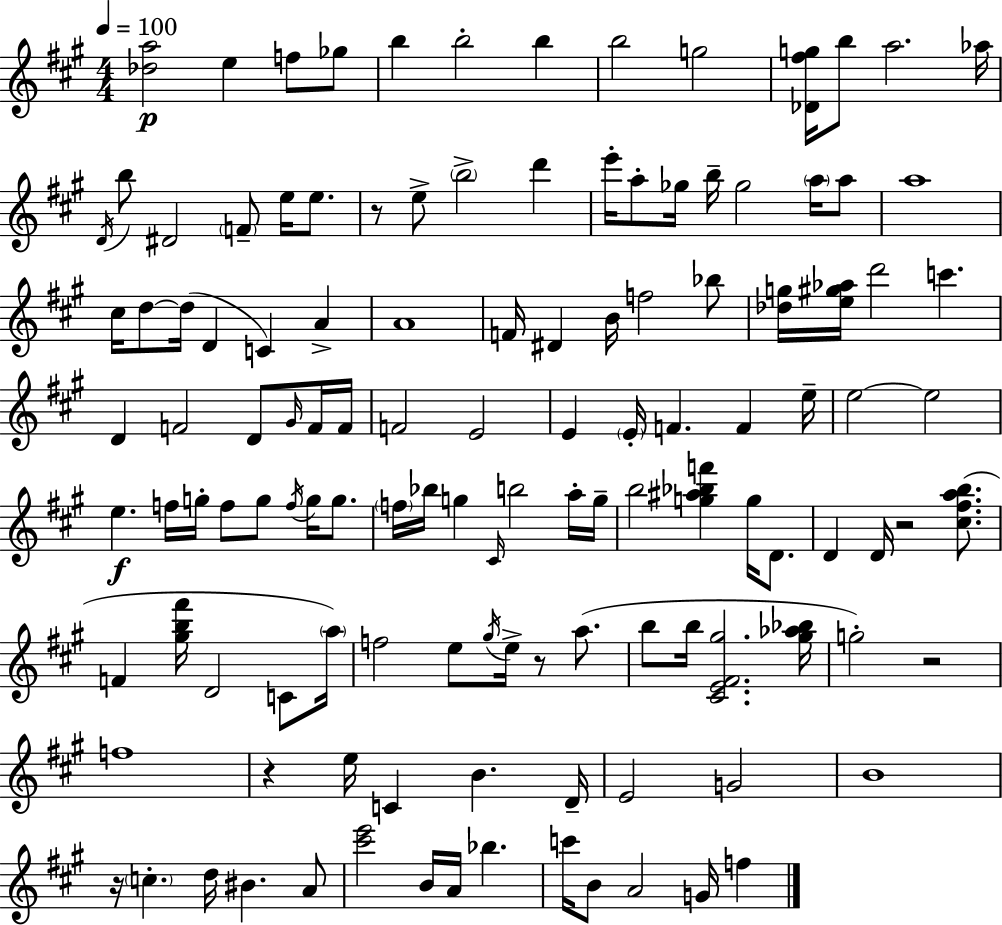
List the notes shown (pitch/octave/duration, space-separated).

[Db5,A5]/h E5/q F5/e Gb5/e B5/q B5/h B5/q B5/h G5/h [Db4,F#5,G5]/s B5/e A5/h. Ab5/s {D4/s} B5/e D#4/h F4/e E5/s E5/e. R/e E5/e B5/h D6/q E6/s A5/e Gb5/s B5/s Gb5/h A5/s A5/e A5/w C#5/s D5/e D5/s D4/q C4/q A4/q A4/w F4/s D#4/q B4/s F5/h Bb5/e [Db5,G5]/s [E5,G#5,Ab5]/s D6/h C6/q. D4/q F4/h D4/e {G#4/s} F4/s F4/s F4/h E4/h E4/q E4/s F4/q. F4/q E5/s E5/h E5/h E5/q. F5/s G5/s F5/e G5/e {F5/s} G5/s G5/e. F5/s Bb5/s G5/q {C#4/s} B5/h A5/s G5/s B5/h [G5,A#5,Bb5,F6]/q G5/s D4/e. D4/q D4/s R/h [C#5,F#5,A5,B5]/e. F4/q [G#5,B5,F#6]/s D4/h C4/e A5/s F5/h E5/e {G#5/s} E5/s R/e A5/e. B5/e B5/s [C#4,E4,F#4,G#5]/h. [G#5,Ab5,Bb5]/s G5/h R/h F5/w R/q E5/s C4/q B4/q. D4/s E4/h G4/h B4/w R/s C5/q. D5/s B#4/q. A4/e [C#6,E6]/h B4/s A4/s Bb5/q. C6/s B4/e A4/h G4/s F5/q